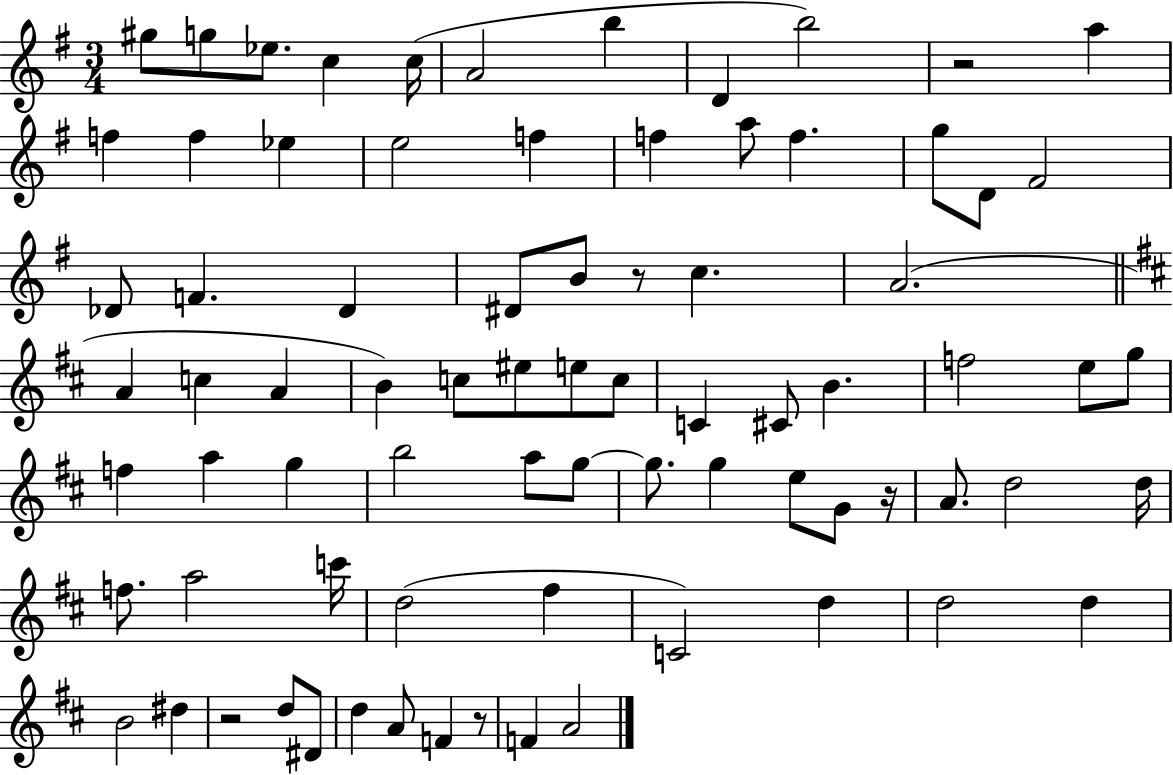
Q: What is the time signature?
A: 3/4